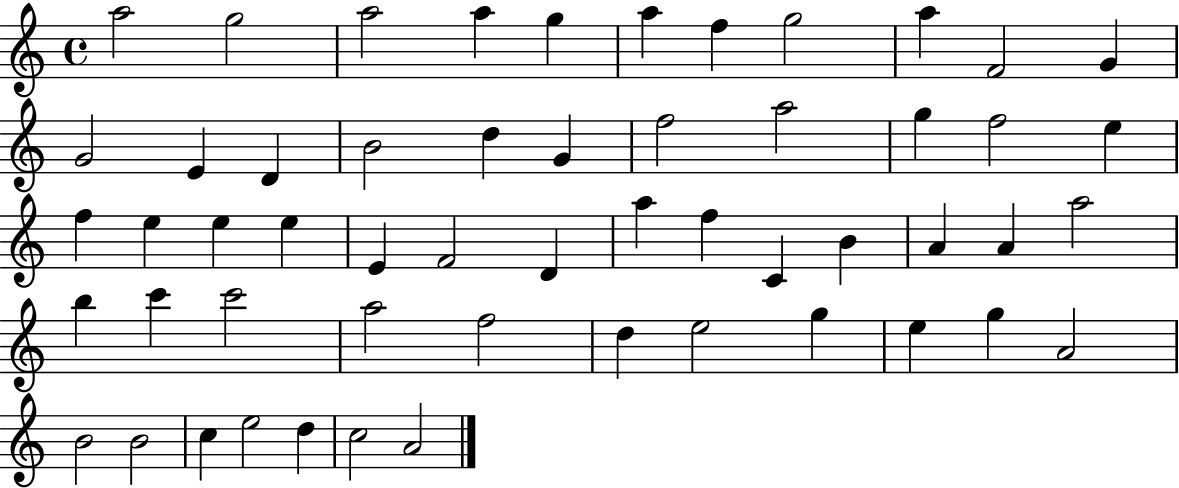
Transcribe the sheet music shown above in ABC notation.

X:1
T:
M:C
L:1/8
K:C
a4 g4 | a4 a2 g2 | a2 f2 g4 | a2 F4 G2 |
G4 E2 D2 | B4 d2 G2 | f4 a4 | g2 f4 e2 |
f2 e2 e2 e2 | E2 F4 D2 | a2 f2 C2 B2 | A2 A2 a4 |
b2 c'2 c'4 | a4 f4 | d2 e4 g2 | e2 g2 A4 |
B4 B4 | c2 e4 d2 | c4 A4 |]